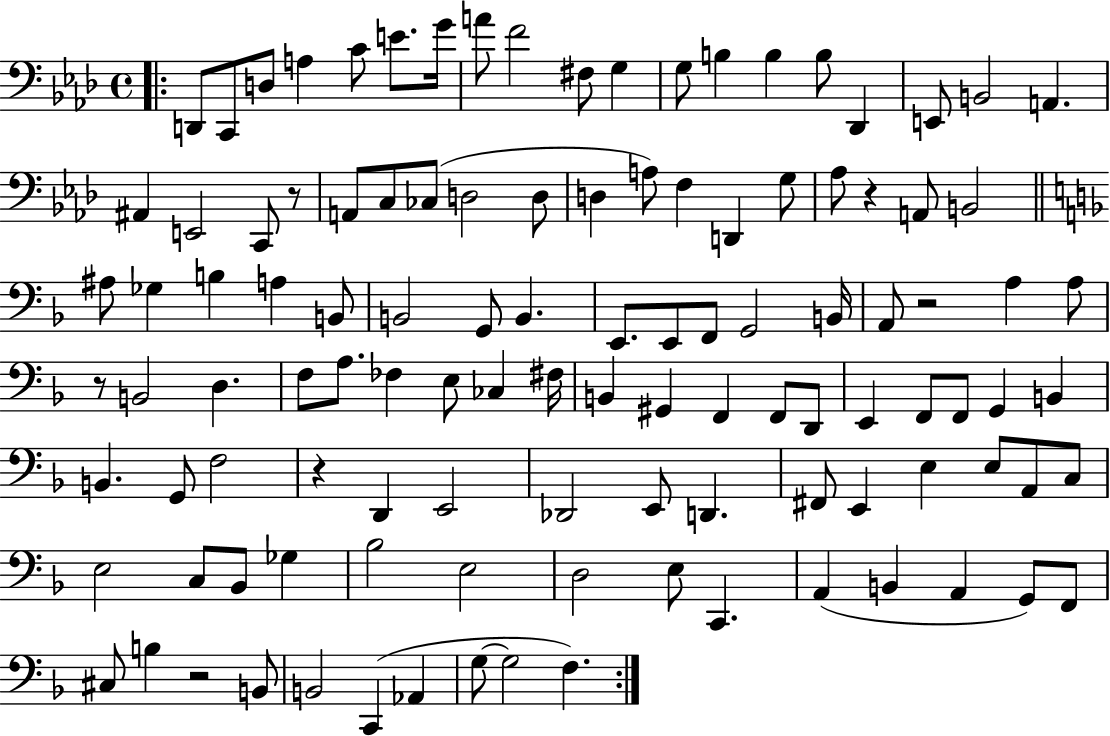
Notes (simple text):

D2/e C2/e D3/e A3/q C4/e E4/e. G4/s A4/e F4/h F#3/e G3/q G3/e B3/q B3/q B3/e Db2/q E2/e B2/h A2/q. A#2/q E2/h C2/e R/e A2/e C3/e Cb3/e D3/h D3/e D3/q A3/e F3/q D2/q G3/e Ab3/e R/q A2/e B2/h A#3/e Gb3/q B3/q A3/q B2/e B2/h G2/e B2/q. E2/e. E2/e F2/e G2/h B2/s A2/e R/h A3/q A3/e R/e B2/h D3/q. F3/e A3/e. Fb3/q E3/e Cb3/q F#3/s B2/q G#2/q F2/q F2/e D2/e E2/q F2/e F2/e G2/q B2/q B2/q. G2/e F3/h R/q D2/q E2/h Db2/h E2/e D2/q. F#2/e E2/q E3/q E3/e A2/e C3/e E3/h C3/e Bb2/e Gb3/q Bb3/h E3/h D3/h E3/e C2/q. A2/q B2/q A2/q G2/e F2/e C#3/e B3/q R/h B2/e B2/h C2/q Ab2/q G3/e G3/h F3/q.